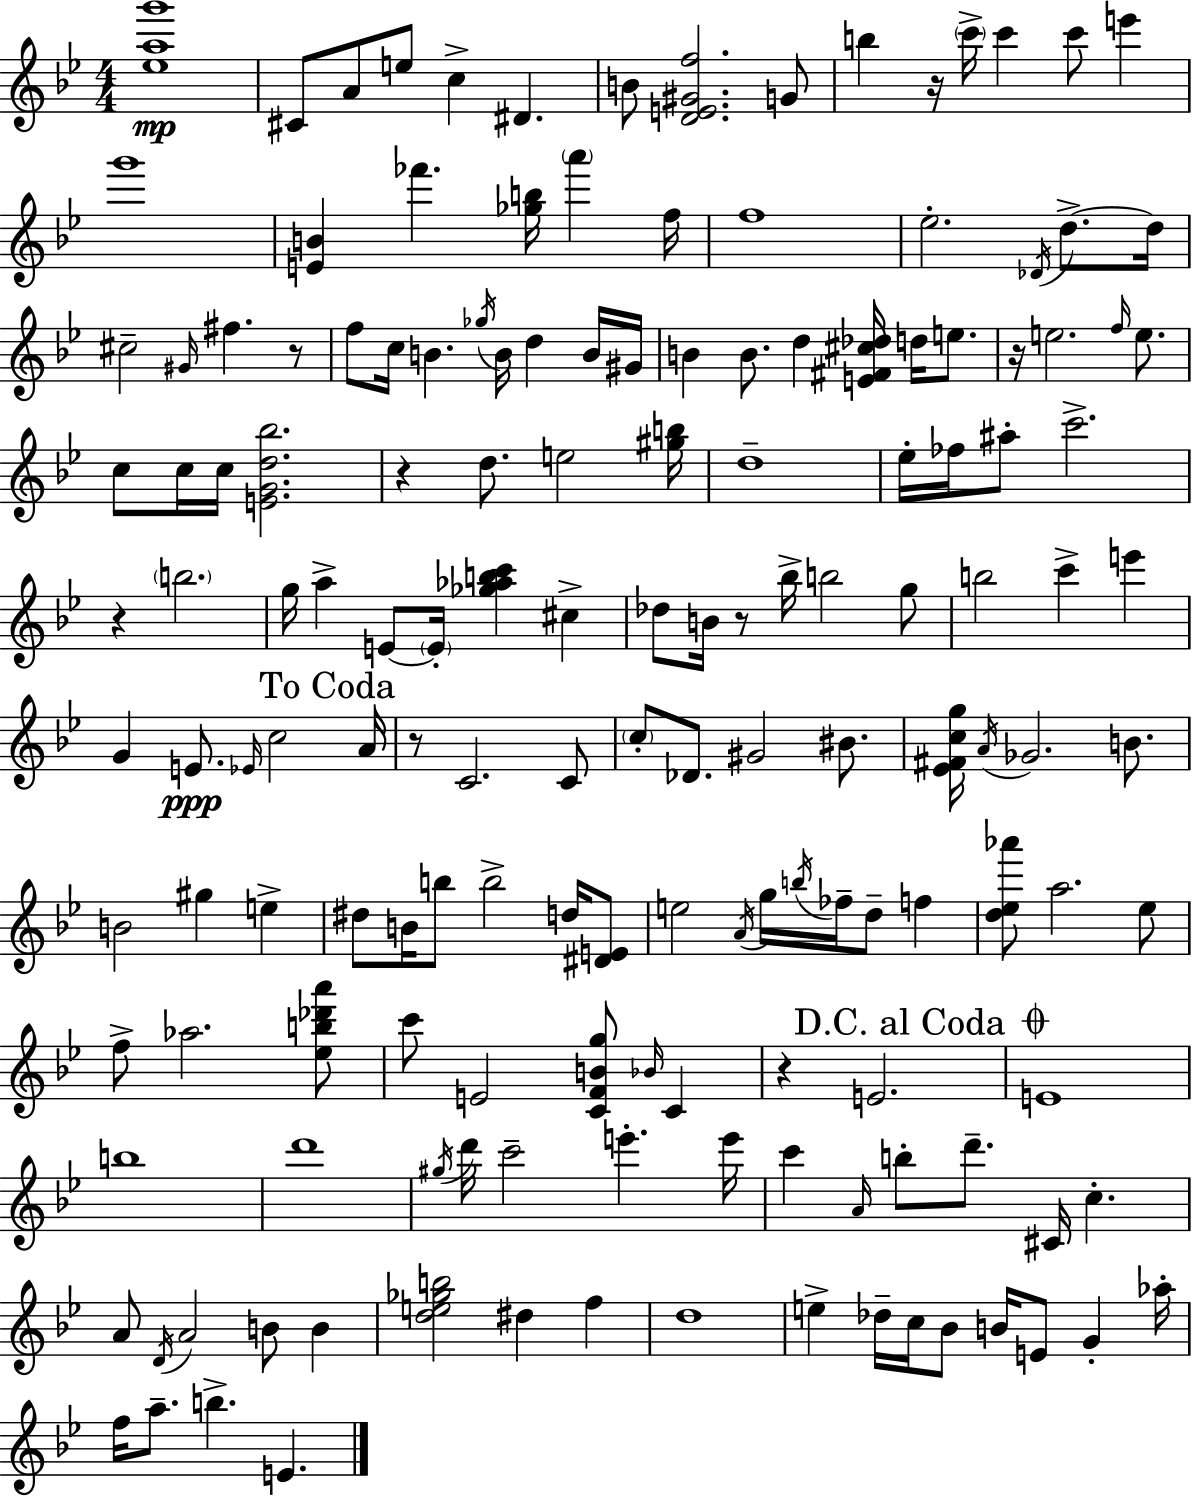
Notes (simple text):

[Eb5,A5,G6]/w C#4/e A4/e E5/e C5/q D#4/q. B4/e [D4,E4,G#4,F5]/h. G4/e B5/q R/s C6/s C6/q C6/e E6/q G6/w [E4,B4]/q Fb6/q. [Gb5,B5]/s A6/q F5/s F5/w Eb5/h. {Db4/s} D5/e. D5/s C#5/h {G#4/s} F#5/q. R/e F5/e C5/s B4/q. {Gb5/s} B4/s D5/q B4/s G#4/s B4/q B4/e. D5/q [E4,F#4,C#5,Db5]/s D5/s E5/e. R/s E5/h. {F5/s} E5/e. C5/e C5/s C5/s [E4,G4,D5,Bb5]/h. R/q D5/e. E5/h [G#5,B5]/s D5/w Eb5/s Fb5/s A#5/e C6/h. R/q B5/h. G5/s A5/q E4/e E4/s [Gb5,Ab5,B5,C6]/q C#5/q Db5/e B4/s R/e Bb5/s B5/h G5/e B5/h C6/q E6/q G4/q E4/e. {Eb4/s} C5/h A4/s R/e C4/h. C4/e C5/e Db4/e. G#4/h B#4/e. [Eb4,F#4,C5,G5]/s {A4/s} Gb4/h. B4/e. B4/h G#5/q E5/q D#5/e B4/s B5/e B5/h D5/s [D#4,E4]/e E5/h {A4/s} G5/s {B5/s} Fb5/s D5/e F5/q [D5,Eb5,Ab6]/e A5/h. Eb5/e F5/e Ab5/h. [Eb5,B5,Db6,A6]/e C6/e E4/h [C4,F4,B4,G5]/e {Bb4/s} C4/q R/q E4/h. E4/w B5/w D6/w {G#5/s} D6/s C6/h E6/q. E6/s C6/q {A4/s} B5/e D6/e. C#4/s C5/q. A4/e {D4/s} A4/h B4/e B4/q [D5,E5,Gb5,B5]/h D#5/q F5/q D5/w E5/q Db5/s C5/s Bb4/e B4/s E4/e G4/q Ab5/s F5/s A5/e. B5/q. E4/q.